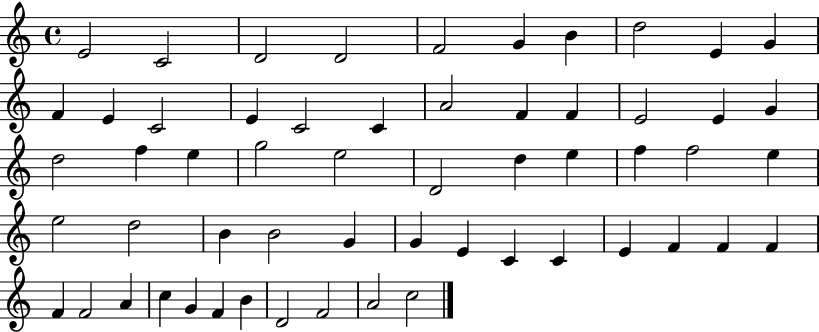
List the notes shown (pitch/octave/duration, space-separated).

E4/h C4/h D4/h D4/h F4/h G4/q B4/q D5/h E4/q G4/q F4/q E4/q C4/h E4/q C4/h C4/q A4/h F4/q F4/q E4/h E4/q G4/q D5/h F5/q E5/q G5/h E5/h D4/h D5/q E5/q F5/q F5/h E5/q E5/h D5/h B4/q B4/h G4/q G4/q E4/q C4/q C4/q E4/q F4/q F4/q F4/q F4/q F4/h A4/q C5/q G4/q F4/q B4/q D4/h F4/h A4/h C5/h